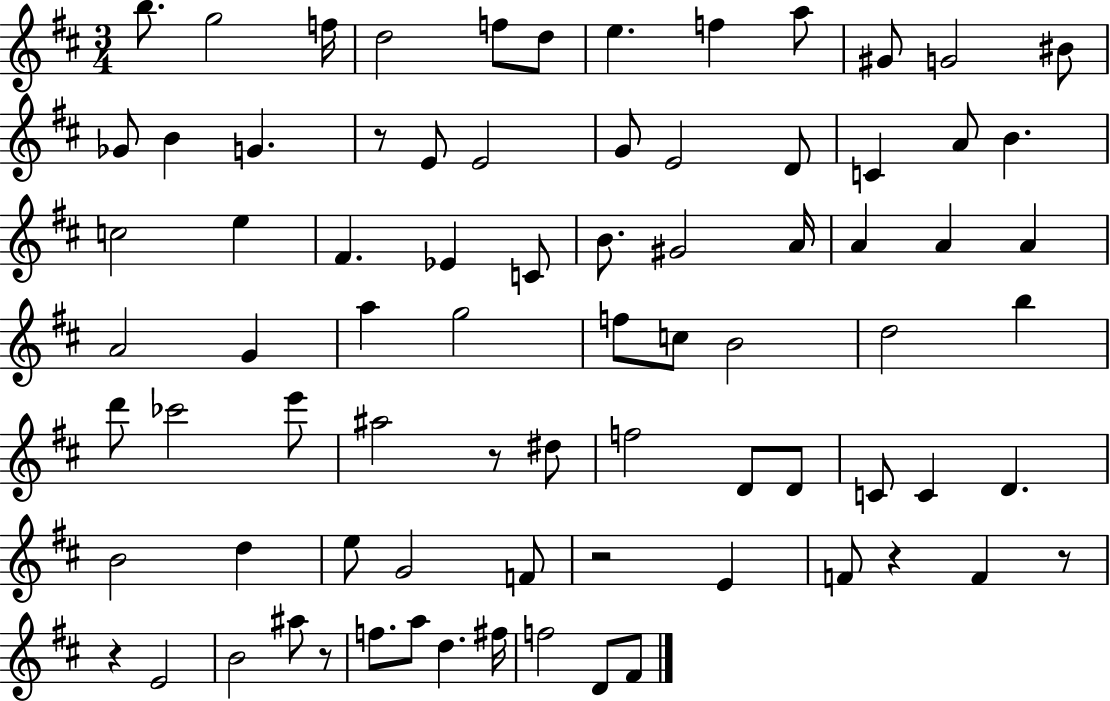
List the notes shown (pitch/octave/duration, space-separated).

B5/e. G5/h F5/s D5/h F5/e D5/e E5/q. F5/q A5/e G#4/e G4/h B#4/e Gb4/e B4/q G4/q. R/e E4/e E4/h G4/e E4/h D4/e C4/q A4/e B4/q. C5/h E5/q F#4/q. Eb4/q C4/e B4/e. G#4/h A4/s A4/q A4/q A4/q A4/h G4/q A5/q G5/h F5/e C5/e B4/h D5/h B5/q D6/e Cb6/h E6/e A#5/h R/e D#5/e F5/h D4/e D4/e C4/e C4/q D4/q. B4/h D5/q E5/e G4/h F4/e R/h E4/q F4/e R/q F4/q R/e R/q E4/h B4/h A#5/e R/e F5/e. A5/e D5/q. F#5/s F5/h D4/e F#4/e